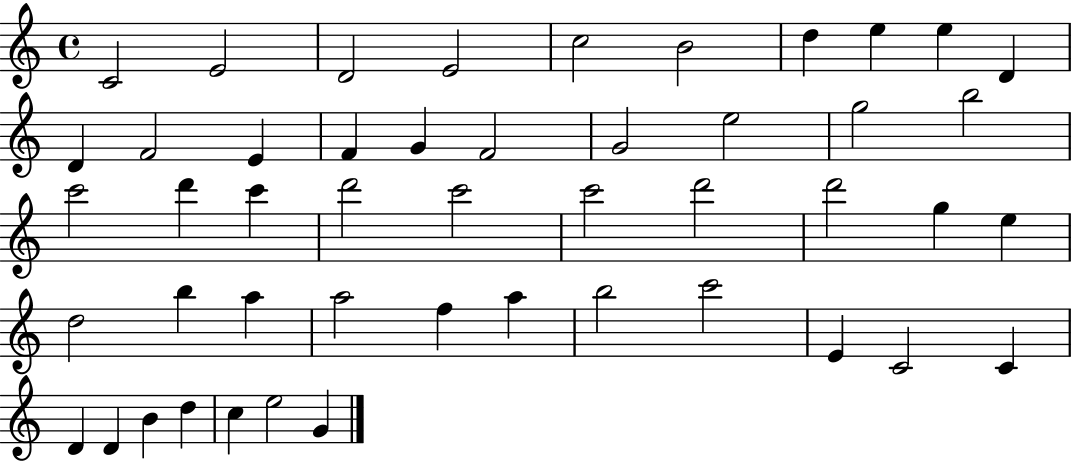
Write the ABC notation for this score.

X:1
T:
M:C
L:1/8
K:C
C4 E4 | D4 E4 | c4 B4 | d2 e2 e2 D2 |
D2 F4 E2 | F2 G2 F4 | G4 e4 | g4 b4 |
c'4 d'2 c'2 | d'4 c'4 | c'4 d'4 | d'4 g2 e2 |
d4 b2 a2 | a4 f2 a2 | b4 c'4 | E2 C4 C2 |
D2 D2 B2 d2 | c2 e4 G2 |]